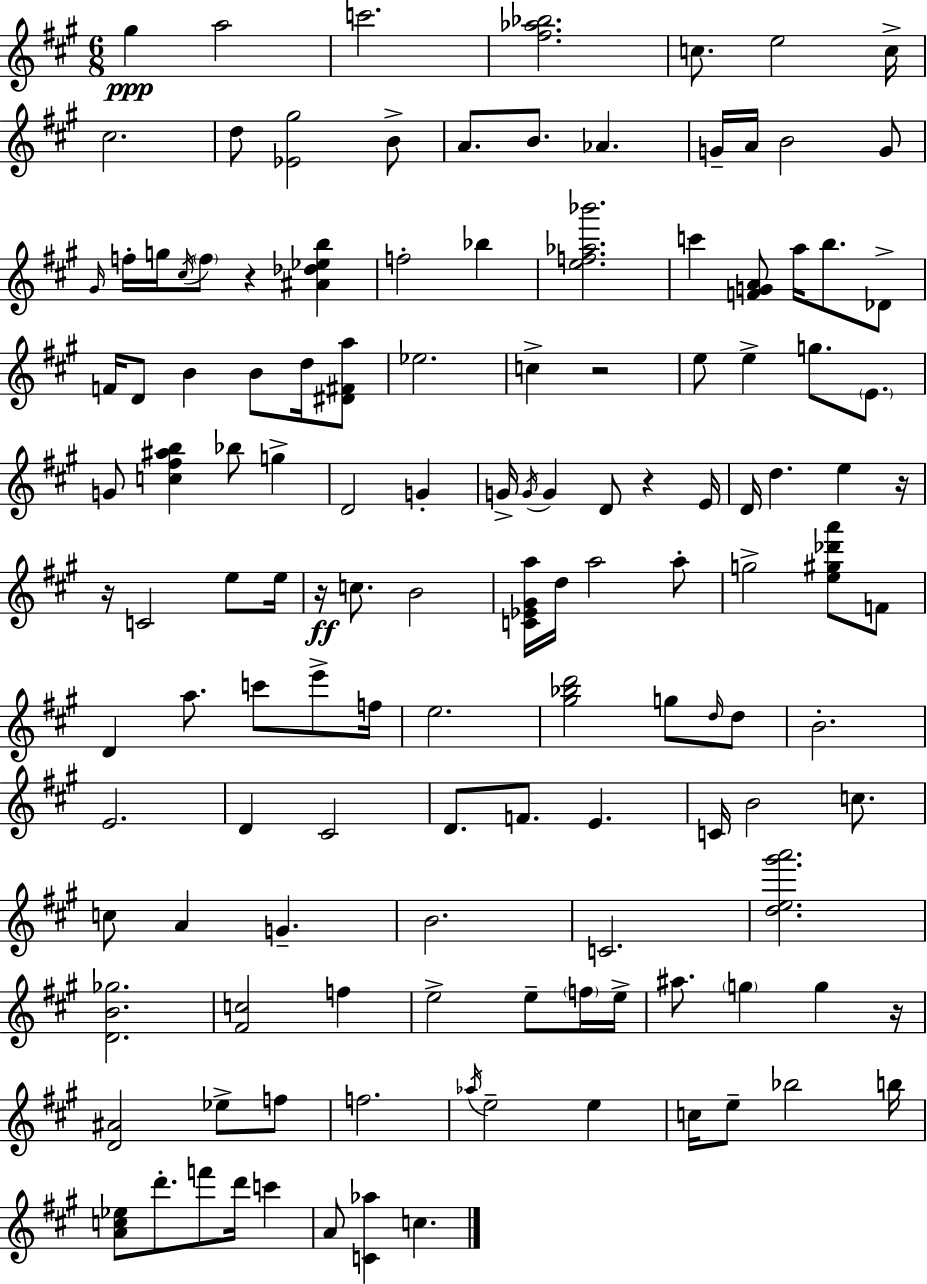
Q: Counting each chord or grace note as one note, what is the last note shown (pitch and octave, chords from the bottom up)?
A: C5